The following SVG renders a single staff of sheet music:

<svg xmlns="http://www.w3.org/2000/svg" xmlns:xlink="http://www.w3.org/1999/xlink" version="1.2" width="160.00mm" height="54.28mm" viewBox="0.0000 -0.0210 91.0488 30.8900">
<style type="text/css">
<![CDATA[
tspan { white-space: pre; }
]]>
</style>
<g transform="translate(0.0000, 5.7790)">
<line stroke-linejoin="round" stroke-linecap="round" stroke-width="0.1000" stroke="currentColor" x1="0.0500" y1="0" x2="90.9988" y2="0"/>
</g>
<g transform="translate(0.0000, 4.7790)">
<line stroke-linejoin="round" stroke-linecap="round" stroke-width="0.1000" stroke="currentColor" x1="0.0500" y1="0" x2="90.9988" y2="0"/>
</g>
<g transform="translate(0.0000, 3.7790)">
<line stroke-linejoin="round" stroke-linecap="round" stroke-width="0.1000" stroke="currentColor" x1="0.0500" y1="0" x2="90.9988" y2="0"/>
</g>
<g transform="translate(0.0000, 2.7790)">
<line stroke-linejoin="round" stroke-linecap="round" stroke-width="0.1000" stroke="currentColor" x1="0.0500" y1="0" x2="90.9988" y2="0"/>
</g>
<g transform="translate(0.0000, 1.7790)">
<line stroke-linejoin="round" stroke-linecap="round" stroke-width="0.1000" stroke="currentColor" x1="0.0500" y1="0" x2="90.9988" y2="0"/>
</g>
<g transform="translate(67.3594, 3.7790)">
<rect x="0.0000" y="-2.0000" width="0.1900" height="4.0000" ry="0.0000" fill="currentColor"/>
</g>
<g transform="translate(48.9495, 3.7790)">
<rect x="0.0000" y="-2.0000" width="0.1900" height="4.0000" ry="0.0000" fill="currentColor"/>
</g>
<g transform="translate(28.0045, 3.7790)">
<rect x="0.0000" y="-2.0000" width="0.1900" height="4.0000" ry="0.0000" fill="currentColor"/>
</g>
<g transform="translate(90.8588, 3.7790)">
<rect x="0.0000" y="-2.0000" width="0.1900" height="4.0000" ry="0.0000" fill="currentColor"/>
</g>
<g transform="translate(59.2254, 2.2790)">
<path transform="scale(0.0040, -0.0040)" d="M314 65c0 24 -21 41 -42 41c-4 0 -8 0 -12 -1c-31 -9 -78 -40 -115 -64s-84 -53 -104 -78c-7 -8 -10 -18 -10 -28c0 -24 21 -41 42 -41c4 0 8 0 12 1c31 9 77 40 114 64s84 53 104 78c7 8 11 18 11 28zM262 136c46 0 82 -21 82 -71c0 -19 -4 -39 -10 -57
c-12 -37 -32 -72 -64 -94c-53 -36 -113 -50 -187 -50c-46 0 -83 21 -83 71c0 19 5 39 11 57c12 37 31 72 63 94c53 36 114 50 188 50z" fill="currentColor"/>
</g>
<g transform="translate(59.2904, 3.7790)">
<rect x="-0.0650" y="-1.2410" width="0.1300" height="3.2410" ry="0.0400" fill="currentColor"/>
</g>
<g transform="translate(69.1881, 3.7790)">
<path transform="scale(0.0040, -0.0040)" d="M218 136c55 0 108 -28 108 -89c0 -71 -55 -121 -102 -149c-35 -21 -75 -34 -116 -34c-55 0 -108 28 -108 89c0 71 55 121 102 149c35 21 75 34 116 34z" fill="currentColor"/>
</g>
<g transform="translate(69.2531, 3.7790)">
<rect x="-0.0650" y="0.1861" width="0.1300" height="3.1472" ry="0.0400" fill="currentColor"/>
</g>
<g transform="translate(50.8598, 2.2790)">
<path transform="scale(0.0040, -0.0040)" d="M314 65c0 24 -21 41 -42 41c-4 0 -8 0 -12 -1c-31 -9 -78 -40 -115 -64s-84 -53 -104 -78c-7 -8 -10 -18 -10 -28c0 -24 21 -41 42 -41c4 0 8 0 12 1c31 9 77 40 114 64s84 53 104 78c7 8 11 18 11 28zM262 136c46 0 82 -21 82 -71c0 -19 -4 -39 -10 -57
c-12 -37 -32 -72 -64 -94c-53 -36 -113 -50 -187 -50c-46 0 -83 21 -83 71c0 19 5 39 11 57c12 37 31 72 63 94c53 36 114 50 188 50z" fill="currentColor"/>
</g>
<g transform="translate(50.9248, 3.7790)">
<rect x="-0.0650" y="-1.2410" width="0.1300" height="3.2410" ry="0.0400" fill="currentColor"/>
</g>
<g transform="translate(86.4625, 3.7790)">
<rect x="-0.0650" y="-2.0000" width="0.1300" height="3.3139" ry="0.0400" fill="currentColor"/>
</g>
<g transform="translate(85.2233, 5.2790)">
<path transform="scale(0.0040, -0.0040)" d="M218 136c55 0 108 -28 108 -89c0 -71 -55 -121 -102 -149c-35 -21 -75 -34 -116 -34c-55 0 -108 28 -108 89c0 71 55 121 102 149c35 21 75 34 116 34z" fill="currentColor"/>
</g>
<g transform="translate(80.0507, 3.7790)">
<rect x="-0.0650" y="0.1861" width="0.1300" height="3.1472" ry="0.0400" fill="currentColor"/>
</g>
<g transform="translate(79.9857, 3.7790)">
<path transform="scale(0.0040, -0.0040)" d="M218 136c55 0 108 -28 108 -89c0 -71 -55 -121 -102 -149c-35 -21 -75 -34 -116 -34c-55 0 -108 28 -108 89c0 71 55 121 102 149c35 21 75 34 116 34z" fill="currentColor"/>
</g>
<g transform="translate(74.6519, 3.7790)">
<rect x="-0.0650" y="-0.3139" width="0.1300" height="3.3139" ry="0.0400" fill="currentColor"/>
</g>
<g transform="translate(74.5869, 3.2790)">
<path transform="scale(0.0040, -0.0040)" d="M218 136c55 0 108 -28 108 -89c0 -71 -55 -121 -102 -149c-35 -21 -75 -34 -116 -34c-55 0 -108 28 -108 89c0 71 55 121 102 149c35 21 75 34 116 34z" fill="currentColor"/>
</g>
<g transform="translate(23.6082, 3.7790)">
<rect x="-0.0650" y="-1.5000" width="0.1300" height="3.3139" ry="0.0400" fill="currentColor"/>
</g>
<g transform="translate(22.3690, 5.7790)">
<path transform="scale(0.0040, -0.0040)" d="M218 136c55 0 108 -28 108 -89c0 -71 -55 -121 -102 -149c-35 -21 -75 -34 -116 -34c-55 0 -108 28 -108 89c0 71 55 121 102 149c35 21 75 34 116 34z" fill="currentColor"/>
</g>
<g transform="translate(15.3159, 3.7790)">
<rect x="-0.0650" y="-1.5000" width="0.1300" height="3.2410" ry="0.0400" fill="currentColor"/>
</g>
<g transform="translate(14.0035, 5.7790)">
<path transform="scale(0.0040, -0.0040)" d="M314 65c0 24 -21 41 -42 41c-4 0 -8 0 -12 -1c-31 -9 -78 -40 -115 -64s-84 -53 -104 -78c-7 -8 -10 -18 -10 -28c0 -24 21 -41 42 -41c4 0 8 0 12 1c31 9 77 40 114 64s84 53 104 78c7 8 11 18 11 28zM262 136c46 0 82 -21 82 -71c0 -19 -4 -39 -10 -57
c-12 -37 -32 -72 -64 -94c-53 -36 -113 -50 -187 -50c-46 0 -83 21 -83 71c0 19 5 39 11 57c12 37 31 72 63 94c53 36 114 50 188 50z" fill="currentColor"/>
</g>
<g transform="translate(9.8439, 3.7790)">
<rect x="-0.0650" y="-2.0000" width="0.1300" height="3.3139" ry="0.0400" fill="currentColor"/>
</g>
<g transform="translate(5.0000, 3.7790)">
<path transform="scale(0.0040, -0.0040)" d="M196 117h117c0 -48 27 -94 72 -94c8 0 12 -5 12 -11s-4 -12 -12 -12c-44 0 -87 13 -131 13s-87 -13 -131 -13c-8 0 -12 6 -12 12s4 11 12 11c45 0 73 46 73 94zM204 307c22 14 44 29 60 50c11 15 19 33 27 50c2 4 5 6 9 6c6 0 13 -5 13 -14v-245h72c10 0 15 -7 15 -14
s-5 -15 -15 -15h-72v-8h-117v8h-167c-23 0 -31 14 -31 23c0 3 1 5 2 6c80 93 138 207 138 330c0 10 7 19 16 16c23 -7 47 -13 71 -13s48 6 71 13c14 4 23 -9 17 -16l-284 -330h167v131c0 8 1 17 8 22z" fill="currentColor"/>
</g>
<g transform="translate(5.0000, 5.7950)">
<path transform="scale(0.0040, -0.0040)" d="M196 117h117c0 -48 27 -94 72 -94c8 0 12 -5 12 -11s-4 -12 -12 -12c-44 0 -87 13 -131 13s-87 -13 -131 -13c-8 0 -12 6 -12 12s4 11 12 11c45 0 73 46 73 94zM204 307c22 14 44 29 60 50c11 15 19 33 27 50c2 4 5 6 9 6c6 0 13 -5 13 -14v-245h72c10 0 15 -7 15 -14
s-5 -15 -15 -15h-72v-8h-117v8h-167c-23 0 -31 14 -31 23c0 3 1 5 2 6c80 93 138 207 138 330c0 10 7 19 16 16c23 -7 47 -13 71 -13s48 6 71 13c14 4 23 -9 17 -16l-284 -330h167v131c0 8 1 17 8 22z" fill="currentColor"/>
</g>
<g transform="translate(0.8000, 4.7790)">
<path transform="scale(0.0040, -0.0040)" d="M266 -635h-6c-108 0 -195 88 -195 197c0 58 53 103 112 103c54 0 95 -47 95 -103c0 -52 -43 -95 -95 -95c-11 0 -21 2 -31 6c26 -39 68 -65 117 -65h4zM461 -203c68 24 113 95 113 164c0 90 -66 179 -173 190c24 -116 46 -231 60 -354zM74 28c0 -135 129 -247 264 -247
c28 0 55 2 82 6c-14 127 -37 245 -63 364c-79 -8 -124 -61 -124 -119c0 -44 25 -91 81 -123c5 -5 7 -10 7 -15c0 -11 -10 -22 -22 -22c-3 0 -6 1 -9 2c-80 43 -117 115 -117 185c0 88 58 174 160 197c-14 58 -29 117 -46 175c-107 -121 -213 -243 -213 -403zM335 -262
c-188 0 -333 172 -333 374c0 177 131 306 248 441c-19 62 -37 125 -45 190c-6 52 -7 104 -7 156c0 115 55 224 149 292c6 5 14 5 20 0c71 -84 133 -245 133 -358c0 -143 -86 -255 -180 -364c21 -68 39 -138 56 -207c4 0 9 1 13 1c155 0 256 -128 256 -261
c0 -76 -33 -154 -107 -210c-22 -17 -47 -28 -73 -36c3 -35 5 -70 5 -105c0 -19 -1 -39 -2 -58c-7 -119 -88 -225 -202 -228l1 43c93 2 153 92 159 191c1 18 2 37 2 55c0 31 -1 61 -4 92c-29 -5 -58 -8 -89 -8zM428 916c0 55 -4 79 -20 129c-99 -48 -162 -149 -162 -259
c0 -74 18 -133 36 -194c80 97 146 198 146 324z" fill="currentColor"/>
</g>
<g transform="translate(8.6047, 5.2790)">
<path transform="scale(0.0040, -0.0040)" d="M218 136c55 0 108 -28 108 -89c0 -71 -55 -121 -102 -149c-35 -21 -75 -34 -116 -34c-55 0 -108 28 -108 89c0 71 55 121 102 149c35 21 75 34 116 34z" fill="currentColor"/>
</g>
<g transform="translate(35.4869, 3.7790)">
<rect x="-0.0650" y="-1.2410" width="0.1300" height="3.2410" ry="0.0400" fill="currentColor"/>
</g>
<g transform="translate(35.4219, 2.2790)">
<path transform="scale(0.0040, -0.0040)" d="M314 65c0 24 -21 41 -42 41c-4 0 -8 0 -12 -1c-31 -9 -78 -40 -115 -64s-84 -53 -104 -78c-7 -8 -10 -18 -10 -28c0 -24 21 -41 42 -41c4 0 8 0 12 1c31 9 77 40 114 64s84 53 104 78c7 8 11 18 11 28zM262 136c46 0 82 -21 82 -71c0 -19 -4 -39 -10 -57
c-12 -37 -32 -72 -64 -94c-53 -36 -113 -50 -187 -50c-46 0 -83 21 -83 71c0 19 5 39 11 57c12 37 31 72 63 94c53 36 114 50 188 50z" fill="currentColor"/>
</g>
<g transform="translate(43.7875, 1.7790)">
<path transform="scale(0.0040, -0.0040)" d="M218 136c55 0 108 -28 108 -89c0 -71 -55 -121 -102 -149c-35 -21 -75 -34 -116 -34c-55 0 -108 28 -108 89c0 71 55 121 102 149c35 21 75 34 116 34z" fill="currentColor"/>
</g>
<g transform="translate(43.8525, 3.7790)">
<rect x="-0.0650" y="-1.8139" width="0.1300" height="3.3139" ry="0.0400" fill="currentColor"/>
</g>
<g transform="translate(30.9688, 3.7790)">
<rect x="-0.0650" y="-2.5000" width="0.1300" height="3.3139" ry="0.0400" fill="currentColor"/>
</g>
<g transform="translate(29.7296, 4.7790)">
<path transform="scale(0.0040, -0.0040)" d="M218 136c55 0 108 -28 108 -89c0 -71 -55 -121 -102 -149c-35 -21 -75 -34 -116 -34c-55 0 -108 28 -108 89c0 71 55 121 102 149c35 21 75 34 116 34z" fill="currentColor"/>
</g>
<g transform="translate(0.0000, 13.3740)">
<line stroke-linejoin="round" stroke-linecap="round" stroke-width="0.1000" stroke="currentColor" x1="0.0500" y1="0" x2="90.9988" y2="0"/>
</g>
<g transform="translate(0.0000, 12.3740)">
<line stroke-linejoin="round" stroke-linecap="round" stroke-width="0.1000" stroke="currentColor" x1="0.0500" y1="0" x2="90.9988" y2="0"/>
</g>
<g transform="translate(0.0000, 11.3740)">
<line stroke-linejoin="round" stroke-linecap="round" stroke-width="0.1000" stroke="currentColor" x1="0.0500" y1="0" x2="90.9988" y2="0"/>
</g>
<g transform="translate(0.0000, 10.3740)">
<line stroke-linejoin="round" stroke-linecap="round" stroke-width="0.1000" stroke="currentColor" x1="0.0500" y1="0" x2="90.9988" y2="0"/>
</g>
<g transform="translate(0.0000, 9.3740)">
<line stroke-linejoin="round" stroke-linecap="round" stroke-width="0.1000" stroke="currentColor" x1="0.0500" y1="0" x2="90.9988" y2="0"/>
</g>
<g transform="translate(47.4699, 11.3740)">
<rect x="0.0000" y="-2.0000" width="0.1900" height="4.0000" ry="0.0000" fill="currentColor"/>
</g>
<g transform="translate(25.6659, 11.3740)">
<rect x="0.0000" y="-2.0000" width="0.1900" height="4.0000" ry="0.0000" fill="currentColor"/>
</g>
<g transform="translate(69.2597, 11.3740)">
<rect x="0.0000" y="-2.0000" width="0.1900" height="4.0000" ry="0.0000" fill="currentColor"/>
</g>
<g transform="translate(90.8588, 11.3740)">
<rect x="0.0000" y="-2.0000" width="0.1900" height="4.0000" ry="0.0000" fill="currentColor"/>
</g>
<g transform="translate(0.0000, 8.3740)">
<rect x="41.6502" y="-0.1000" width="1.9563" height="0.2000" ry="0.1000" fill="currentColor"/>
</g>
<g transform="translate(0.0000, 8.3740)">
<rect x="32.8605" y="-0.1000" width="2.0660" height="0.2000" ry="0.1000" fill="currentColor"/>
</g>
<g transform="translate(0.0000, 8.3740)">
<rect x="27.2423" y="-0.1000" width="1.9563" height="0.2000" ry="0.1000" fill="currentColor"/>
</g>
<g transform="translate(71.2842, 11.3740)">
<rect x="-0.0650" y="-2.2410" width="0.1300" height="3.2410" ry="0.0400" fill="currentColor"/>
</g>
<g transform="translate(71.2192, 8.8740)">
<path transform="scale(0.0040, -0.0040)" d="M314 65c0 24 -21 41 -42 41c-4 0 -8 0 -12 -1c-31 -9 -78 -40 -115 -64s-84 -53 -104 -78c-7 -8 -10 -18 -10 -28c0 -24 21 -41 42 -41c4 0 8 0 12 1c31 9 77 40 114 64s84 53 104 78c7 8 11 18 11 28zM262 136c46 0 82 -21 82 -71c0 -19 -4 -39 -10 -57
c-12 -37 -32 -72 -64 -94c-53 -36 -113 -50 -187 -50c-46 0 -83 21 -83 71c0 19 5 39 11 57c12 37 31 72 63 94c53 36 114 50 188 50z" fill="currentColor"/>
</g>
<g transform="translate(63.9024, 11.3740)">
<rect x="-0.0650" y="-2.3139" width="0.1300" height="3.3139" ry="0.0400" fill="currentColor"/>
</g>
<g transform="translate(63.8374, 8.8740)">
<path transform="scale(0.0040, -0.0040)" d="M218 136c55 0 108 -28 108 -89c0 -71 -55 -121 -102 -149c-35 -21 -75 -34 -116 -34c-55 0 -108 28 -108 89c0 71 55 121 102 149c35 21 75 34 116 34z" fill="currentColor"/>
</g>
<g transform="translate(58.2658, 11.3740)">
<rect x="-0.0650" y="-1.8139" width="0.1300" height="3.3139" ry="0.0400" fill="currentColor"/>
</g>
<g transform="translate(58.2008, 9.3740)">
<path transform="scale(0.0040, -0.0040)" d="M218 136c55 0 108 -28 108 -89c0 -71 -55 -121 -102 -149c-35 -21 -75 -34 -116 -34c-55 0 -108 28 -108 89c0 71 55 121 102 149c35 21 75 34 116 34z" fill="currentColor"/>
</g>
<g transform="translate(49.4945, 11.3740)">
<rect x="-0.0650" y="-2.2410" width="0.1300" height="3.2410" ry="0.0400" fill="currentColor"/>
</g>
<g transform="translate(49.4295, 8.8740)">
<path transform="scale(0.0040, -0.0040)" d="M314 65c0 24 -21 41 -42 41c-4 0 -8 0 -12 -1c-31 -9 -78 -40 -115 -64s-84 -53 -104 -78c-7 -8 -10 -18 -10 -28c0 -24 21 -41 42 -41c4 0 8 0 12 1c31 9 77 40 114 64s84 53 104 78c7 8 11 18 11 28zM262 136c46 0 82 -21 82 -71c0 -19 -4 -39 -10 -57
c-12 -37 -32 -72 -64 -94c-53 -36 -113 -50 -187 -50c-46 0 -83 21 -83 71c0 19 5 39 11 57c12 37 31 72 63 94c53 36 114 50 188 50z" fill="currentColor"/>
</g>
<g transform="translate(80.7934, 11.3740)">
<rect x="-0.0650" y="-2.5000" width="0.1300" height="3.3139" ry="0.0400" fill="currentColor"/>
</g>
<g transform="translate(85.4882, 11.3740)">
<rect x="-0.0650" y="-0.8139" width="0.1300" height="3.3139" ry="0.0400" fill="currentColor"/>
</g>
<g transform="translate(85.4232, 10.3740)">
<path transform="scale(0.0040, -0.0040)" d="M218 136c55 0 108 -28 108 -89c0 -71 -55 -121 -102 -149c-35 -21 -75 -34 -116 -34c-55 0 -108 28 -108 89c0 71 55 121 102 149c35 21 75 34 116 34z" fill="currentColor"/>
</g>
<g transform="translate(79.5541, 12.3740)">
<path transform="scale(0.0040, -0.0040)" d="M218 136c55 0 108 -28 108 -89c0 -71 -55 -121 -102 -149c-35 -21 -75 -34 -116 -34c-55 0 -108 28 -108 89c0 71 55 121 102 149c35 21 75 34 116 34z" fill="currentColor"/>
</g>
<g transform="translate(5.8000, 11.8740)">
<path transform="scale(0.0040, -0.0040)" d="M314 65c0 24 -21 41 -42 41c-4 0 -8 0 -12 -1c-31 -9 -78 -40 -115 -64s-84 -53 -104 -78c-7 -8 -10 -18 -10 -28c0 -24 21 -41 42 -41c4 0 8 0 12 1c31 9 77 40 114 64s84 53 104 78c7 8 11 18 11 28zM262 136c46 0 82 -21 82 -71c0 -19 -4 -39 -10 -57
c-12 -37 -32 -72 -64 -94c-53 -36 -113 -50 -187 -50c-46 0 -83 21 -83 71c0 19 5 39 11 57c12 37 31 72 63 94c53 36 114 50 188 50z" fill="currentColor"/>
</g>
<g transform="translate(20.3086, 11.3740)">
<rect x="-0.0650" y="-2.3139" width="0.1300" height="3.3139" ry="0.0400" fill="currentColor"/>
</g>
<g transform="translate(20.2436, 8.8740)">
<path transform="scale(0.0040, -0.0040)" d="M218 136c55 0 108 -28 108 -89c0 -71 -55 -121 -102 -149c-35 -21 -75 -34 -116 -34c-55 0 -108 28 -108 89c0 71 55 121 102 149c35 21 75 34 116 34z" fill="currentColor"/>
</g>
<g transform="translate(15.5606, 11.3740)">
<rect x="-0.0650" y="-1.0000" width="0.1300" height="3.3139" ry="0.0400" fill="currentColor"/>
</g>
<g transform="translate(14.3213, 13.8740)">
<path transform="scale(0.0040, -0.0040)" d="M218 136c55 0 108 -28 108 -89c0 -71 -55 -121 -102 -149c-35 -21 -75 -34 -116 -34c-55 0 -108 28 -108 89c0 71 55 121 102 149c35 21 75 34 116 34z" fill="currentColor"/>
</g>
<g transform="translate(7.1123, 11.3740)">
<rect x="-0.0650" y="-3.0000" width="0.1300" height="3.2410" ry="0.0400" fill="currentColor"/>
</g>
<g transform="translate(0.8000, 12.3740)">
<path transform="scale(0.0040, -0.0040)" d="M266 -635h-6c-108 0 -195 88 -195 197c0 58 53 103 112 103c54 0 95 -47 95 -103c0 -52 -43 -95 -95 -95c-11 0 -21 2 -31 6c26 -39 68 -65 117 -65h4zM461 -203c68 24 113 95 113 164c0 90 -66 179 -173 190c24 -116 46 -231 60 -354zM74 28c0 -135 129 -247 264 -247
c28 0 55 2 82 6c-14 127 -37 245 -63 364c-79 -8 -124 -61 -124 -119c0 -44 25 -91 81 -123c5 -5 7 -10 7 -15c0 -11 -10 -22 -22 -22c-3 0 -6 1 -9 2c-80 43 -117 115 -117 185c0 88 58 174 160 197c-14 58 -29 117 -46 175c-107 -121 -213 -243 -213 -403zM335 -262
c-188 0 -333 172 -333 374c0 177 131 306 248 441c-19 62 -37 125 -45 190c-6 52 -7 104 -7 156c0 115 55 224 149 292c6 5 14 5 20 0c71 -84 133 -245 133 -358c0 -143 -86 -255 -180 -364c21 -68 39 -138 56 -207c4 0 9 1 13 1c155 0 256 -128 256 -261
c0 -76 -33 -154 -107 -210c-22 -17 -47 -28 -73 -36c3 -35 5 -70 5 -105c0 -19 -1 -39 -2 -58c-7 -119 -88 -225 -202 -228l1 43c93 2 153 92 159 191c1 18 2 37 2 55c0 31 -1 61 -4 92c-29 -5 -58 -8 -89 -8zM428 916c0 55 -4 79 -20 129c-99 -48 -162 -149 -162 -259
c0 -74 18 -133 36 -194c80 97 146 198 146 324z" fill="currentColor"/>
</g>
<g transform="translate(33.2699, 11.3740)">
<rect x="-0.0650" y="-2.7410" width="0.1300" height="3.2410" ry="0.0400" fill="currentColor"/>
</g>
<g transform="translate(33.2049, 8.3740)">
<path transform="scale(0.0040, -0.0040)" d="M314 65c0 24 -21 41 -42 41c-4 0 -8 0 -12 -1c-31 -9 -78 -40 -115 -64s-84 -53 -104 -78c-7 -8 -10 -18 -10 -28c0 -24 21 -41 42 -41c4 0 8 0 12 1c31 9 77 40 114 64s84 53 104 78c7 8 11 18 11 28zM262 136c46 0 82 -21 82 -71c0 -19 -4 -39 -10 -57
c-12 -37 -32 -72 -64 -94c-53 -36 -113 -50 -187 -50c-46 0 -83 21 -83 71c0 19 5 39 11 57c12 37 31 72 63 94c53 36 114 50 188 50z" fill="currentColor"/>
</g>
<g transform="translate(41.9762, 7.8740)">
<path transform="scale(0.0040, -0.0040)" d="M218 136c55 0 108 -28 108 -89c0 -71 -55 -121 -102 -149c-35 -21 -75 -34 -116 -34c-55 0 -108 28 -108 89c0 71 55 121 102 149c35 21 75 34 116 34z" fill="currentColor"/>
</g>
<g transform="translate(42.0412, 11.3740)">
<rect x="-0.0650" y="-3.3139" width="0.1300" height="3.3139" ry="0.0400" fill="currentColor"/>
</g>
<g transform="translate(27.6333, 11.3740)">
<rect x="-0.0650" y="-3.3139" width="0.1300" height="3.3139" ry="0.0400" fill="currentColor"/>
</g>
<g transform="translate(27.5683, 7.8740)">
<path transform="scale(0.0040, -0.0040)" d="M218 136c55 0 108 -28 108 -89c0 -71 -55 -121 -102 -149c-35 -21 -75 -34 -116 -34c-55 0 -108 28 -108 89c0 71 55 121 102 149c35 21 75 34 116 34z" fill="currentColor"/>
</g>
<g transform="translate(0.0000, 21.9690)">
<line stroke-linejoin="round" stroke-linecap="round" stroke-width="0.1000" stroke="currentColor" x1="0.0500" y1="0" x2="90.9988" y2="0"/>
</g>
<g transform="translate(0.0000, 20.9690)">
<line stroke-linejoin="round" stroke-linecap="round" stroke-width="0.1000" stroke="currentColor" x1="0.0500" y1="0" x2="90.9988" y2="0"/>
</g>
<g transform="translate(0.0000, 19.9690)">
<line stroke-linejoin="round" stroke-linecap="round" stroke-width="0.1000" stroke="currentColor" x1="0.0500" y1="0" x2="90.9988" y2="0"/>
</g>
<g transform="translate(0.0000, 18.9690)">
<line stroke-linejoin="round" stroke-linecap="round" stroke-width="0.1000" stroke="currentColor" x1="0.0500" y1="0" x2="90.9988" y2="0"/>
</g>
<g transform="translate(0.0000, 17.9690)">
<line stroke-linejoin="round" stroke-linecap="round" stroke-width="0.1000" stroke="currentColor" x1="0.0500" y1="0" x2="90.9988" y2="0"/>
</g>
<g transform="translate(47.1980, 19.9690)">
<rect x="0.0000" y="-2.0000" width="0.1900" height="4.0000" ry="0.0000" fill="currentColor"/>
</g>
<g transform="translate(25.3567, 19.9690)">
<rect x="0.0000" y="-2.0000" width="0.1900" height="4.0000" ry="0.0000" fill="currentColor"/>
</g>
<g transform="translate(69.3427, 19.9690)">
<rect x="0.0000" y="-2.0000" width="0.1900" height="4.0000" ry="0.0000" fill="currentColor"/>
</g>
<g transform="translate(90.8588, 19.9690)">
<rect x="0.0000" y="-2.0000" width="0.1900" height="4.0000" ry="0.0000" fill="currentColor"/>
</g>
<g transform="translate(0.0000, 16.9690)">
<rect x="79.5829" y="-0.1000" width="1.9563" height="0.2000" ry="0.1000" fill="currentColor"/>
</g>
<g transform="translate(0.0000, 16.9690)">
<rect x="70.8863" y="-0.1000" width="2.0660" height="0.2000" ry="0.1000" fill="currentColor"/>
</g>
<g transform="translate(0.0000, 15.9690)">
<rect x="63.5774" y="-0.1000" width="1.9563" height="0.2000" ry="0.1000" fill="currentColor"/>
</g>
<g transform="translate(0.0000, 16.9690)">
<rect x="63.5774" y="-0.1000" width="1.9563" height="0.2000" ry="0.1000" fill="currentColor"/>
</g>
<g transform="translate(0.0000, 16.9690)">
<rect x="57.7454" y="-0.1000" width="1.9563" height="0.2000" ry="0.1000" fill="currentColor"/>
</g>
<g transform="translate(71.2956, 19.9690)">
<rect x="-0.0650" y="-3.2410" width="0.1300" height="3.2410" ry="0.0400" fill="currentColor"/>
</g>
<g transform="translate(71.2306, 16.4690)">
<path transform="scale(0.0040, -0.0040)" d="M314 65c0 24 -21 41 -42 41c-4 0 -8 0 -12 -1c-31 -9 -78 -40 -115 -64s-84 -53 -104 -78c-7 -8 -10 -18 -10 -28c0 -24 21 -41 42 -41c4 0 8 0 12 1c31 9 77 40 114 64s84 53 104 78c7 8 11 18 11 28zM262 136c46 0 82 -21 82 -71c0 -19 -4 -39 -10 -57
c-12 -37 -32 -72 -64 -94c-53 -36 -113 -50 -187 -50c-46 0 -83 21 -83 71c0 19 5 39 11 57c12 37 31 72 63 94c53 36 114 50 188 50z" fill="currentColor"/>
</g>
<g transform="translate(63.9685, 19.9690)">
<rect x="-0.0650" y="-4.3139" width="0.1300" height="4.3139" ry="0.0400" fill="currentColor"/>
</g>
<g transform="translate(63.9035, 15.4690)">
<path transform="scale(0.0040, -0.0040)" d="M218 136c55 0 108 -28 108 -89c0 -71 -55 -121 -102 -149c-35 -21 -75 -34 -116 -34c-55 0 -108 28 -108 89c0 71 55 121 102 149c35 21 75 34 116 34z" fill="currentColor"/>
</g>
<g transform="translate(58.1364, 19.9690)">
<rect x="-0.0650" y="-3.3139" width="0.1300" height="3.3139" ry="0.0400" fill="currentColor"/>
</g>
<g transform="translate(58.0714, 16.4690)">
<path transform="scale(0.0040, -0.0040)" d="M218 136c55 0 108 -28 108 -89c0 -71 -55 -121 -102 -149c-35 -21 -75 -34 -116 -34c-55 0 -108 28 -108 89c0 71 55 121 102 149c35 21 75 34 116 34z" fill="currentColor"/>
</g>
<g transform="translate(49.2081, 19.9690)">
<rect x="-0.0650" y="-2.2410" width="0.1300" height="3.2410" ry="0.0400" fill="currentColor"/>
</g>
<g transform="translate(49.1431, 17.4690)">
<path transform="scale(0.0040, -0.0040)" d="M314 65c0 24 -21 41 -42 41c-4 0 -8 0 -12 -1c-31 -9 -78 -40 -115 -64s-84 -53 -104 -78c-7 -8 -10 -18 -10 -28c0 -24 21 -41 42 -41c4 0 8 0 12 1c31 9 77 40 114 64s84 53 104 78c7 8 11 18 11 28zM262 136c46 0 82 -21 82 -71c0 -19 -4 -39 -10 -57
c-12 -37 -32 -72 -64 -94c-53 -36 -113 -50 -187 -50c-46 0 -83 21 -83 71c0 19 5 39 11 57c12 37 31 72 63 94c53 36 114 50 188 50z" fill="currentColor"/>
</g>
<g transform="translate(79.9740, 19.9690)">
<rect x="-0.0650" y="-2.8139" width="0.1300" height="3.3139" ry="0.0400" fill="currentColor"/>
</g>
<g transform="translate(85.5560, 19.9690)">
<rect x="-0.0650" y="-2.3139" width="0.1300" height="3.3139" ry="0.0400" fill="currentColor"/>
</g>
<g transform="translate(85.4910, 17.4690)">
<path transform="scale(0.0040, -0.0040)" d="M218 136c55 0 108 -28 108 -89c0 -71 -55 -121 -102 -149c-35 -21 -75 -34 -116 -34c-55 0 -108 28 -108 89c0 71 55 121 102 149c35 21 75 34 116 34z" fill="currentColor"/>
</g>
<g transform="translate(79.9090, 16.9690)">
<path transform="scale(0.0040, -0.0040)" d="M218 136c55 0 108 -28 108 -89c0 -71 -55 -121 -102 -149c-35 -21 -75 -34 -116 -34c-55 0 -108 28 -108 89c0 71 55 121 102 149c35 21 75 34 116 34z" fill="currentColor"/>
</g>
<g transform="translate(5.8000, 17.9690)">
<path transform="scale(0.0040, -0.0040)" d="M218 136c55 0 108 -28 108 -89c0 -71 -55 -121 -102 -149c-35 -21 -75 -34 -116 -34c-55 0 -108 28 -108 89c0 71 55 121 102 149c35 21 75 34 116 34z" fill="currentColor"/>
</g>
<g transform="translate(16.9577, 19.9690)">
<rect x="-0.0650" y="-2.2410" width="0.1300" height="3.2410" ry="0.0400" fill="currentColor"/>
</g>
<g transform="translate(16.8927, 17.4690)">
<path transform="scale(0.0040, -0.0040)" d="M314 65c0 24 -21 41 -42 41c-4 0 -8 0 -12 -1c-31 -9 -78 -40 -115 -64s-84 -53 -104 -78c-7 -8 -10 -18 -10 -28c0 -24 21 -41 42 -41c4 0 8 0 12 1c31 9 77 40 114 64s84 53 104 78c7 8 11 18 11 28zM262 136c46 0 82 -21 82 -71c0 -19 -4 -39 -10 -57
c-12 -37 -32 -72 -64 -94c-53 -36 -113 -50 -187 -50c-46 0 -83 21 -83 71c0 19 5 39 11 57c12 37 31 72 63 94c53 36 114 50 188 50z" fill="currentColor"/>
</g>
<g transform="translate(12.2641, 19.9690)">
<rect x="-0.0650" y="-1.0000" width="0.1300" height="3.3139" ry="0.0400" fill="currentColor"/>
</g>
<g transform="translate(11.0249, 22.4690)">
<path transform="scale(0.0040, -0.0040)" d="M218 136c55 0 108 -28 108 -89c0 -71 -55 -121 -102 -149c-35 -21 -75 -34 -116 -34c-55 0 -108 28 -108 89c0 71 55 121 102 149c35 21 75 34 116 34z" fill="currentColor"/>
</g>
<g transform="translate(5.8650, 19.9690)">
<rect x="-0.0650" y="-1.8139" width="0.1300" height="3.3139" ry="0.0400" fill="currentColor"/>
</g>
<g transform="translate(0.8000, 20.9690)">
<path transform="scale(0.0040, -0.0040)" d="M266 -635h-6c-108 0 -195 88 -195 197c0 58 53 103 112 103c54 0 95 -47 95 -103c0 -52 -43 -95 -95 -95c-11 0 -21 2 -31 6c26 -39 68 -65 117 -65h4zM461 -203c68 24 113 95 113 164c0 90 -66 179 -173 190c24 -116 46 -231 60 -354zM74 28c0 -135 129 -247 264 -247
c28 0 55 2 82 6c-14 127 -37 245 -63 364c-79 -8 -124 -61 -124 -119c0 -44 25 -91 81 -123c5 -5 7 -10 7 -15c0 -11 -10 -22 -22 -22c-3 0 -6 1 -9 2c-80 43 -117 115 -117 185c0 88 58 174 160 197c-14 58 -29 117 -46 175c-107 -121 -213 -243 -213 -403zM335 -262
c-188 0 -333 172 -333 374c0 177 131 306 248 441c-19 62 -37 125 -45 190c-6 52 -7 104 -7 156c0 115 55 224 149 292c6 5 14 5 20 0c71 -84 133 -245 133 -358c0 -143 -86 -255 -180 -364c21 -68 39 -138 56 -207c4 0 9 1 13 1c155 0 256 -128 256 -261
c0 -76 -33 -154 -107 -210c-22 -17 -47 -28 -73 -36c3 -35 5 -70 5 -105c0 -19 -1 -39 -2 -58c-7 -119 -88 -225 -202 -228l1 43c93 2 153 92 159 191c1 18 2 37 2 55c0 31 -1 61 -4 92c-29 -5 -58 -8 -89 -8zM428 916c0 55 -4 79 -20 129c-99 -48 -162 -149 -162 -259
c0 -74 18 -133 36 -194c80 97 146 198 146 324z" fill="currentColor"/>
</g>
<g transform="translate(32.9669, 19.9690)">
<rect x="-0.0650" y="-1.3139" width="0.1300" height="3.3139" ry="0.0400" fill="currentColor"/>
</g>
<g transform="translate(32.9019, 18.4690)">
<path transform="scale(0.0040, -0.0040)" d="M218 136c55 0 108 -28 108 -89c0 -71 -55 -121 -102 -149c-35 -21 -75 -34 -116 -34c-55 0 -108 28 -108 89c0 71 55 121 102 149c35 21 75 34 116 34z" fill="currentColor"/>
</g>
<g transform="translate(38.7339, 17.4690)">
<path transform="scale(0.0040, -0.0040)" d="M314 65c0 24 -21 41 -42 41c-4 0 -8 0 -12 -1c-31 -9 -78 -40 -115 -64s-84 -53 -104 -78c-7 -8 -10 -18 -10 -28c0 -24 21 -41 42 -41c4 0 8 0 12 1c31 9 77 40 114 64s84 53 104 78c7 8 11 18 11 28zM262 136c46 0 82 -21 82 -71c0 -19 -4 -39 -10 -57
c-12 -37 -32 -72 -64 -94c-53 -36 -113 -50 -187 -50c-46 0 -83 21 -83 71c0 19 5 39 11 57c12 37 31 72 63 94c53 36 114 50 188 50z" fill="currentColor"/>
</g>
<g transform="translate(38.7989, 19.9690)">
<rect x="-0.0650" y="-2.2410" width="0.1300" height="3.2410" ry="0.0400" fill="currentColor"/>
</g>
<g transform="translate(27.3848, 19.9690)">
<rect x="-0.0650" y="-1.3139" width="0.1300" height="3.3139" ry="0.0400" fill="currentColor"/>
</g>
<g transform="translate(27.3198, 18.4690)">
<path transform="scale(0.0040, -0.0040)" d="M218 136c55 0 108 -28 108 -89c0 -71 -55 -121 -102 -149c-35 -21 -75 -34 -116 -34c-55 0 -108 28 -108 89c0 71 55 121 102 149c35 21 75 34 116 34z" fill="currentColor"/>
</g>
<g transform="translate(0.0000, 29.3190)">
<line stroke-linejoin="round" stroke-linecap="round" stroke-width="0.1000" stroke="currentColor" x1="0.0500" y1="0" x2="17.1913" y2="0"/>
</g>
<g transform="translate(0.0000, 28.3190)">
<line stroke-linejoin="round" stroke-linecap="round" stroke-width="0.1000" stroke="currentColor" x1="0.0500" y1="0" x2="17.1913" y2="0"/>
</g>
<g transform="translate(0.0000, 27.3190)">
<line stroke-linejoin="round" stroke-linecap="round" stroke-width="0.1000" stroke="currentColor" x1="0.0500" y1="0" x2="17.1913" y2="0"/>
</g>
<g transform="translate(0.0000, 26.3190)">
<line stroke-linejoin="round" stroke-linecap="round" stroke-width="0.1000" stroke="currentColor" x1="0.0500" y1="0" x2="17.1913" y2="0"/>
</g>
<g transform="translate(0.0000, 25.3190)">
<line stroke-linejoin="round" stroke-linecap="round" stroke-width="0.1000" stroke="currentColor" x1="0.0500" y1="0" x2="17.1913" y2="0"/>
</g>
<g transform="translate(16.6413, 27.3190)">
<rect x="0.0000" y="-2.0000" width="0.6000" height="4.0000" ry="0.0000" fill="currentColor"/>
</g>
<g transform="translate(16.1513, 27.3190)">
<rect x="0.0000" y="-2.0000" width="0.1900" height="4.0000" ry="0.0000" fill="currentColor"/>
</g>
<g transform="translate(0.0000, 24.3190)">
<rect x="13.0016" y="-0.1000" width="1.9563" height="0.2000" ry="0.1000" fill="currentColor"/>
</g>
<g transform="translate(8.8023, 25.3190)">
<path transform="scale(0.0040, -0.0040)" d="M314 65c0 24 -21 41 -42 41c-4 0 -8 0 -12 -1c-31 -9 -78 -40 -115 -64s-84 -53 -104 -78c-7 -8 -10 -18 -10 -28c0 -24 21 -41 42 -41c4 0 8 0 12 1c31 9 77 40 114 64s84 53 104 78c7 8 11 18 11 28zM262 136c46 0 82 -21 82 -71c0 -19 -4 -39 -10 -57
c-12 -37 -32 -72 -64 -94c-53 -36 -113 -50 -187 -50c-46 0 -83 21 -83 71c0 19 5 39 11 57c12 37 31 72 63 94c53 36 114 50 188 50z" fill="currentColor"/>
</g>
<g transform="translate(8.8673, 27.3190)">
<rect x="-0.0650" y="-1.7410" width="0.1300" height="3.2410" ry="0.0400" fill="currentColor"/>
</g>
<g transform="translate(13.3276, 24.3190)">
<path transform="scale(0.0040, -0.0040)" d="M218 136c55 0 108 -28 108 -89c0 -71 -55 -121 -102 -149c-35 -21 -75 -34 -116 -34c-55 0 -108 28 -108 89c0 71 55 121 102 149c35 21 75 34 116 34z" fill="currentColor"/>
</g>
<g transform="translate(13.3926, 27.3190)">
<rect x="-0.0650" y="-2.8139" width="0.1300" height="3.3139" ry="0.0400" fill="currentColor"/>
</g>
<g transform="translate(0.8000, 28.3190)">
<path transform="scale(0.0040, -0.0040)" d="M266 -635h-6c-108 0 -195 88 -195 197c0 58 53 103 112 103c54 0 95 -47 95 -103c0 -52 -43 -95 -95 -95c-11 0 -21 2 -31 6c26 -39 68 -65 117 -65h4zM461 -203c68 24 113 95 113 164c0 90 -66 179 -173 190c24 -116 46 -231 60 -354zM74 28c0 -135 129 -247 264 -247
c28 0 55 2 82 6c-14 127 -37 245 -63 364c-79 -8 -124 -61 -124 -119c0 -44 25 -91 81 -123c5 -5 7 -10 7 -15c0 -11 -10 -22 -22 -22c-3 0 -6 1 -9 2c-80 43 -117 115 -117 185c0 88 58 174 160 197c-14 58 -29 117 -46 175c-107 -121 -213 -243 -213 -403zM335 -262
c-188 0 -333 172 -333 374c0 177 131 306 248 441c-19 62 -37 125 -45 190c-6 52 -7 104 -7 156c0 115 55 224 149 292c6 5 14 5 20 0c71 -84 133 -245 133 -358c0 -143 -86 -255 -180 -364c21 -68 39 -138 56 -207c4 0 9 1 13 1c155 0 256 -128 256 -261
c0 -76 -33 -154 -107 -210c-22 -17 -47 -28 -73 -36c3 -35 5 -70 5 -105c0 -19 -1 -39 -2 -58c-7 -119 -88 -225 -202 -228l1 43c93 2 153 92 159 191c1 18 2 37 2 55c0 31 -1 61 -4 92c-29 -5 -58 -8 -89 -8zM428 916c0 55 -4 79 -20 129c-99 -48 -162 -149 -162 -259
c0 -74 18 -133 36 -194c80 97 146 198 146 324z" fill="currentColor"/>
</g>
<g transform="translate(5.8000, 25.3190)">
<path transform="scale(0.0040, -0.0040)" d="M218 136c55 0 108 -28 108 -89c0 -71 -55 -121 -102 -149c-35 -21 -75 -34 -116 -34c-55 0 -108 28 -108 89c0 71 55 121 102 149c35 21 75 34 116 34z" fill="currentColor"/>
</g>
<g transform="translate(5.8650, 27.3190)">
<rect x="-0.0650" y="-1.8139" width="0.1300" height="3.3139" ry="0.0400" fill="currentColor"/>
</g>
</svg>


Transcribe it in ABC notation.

X:1
T:
M:4/4
L:1/8
K:C
F2 E4 E2 | G2 e4 f2 | e4 e4 | B2 c2 B2 F2 |
A4 D2 g2 | b2 a4 b2 | g4 f2 g2 | g4 G2 d2 |
f2 D2 g4 | e2 e2 g4 | g4 b2 d'2 | b4 a2 g2 |
f2 f4 a2 |]